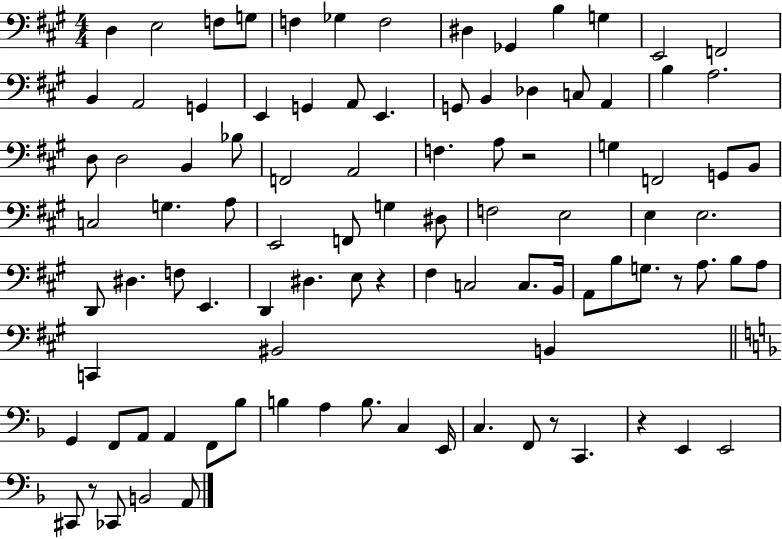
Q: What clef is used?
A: bass